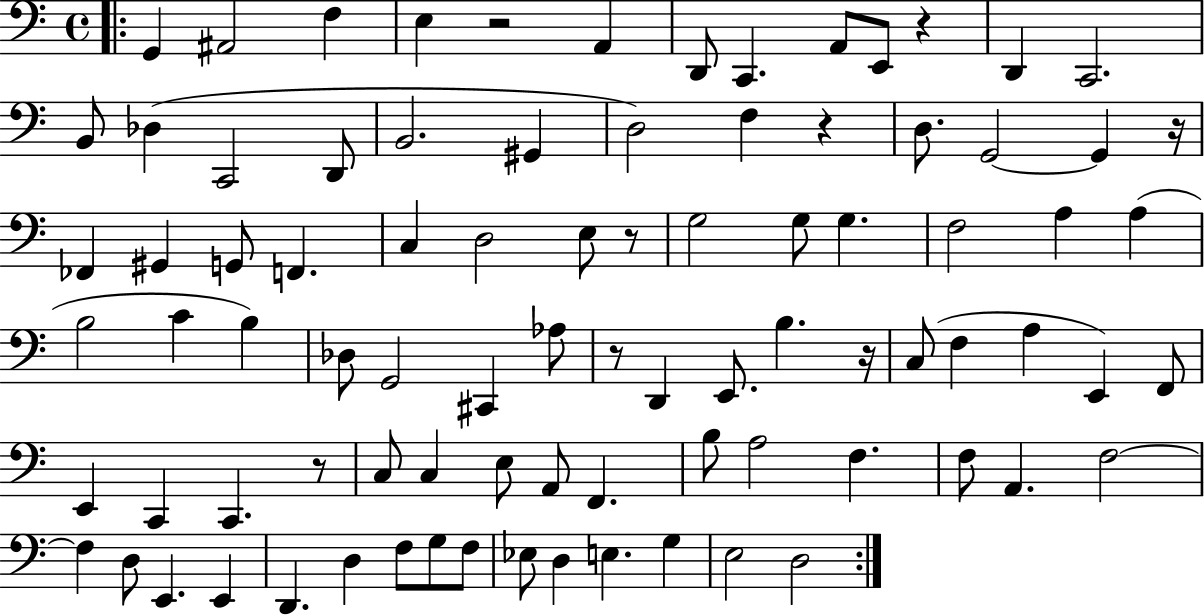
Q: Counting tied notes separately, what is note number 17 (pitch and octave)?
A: G#2